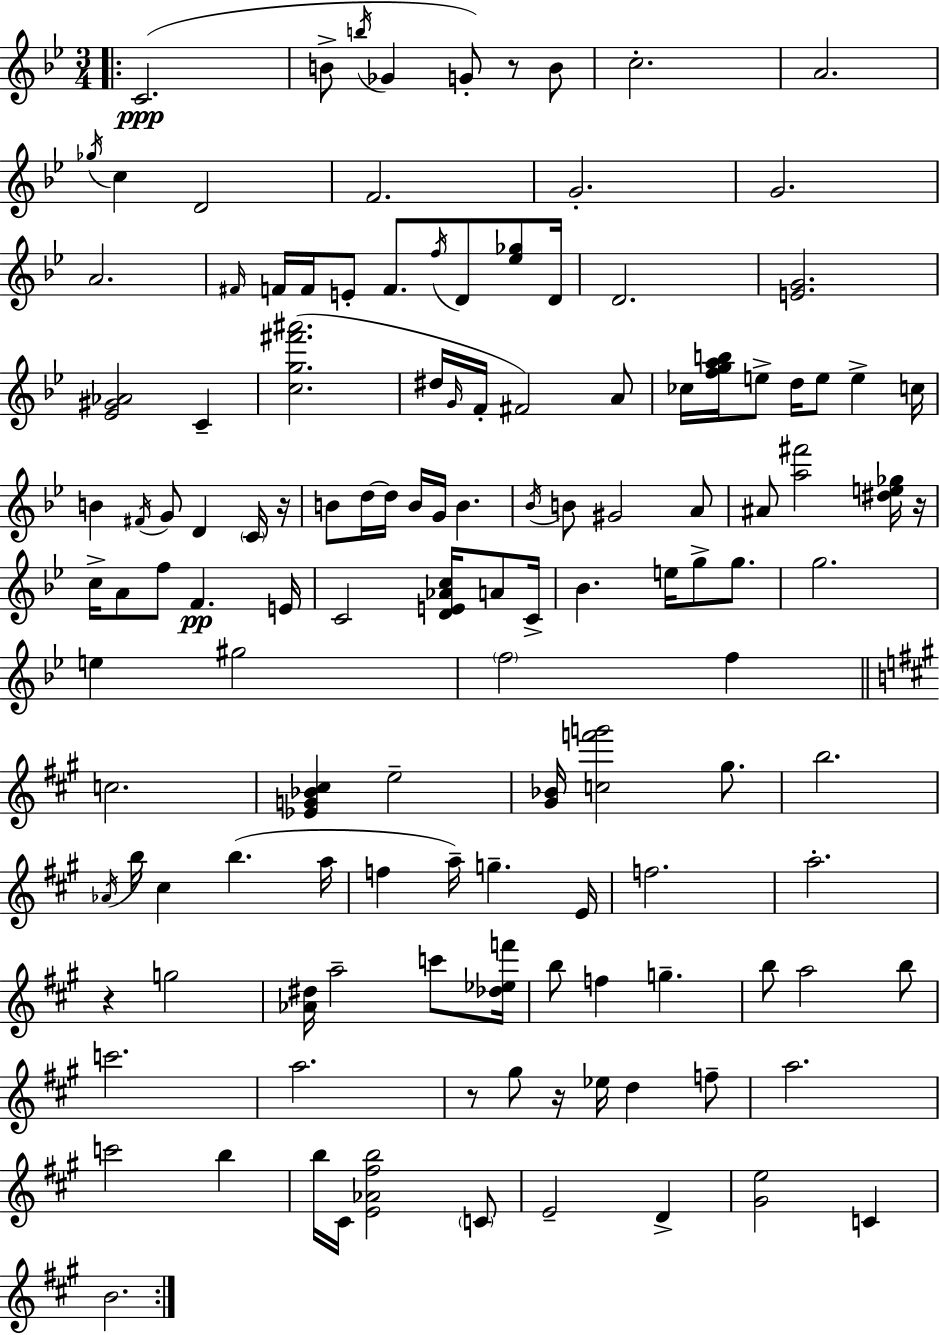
X:1
T:
M:3/4
L:1/8
K:Gm
|: (!ppp!C6 | !accent!=B {/=b/2} _G2 .=G) z =B | .c6 | A6 |
{/_g/2} c2 D4 | F6 | .G6 | G6 |
A6 | {^F/2} =F/2 =F/2 .=E =F3/2 {/=f/2} D [_e_g] D/2 | D6 | [=EG]6 |
[E^G_A]4 !tenuto!C2 | ([cg^f'^a']6 | ^d/2 {G/2} .F/2 ^F4) A | _c/2 [fga=b]/2 !accent!=e d/2 =e !accent!=e2 =c/2 |
=B2 {/^F/2} G D2 C/2 z/2 | =B d/2- d/2 =B/2 G/2 =B3 | {/B/2} =B ^G4 A | ^A [=a^f']4 [^d=e_g]/2 z/2 |
!accent!c/2 A f !pp!F3 =E/2 | C4 [D=E_Ac]/2 =A !accent!C/2 | B3 =e/2 !accent!g g3/2 | g6 |
=e2 ^g4 | f4 f2 ||
K:A
=c6 | [_E=G_Bc]2 !tenuto!=e4 | [G_B]/2 [=c=f'=g']4 ^g3/2 | b6 |
{/_A/2} b/2 c2 (b3 =a/2 | =f2 !tenuto!a/2) !tenuto!=g3 E/2 | =f6 | .a6 |
z2 =g4 | [_A^d]/2 !tenuto!=a4 =c' [_d_e=f']/2 | b =f2 !tenuto!=g3 | b a4 b |
=c'6 | a6 | z g z/2 _e/2 d2 !tenuto!=f | a6 |
=c'4 b2 | b/2 C/2 [E_Afb]4 =C | !tenuto!E4 !accent!D2 | [Ge]4 =C2 |
B6 :|